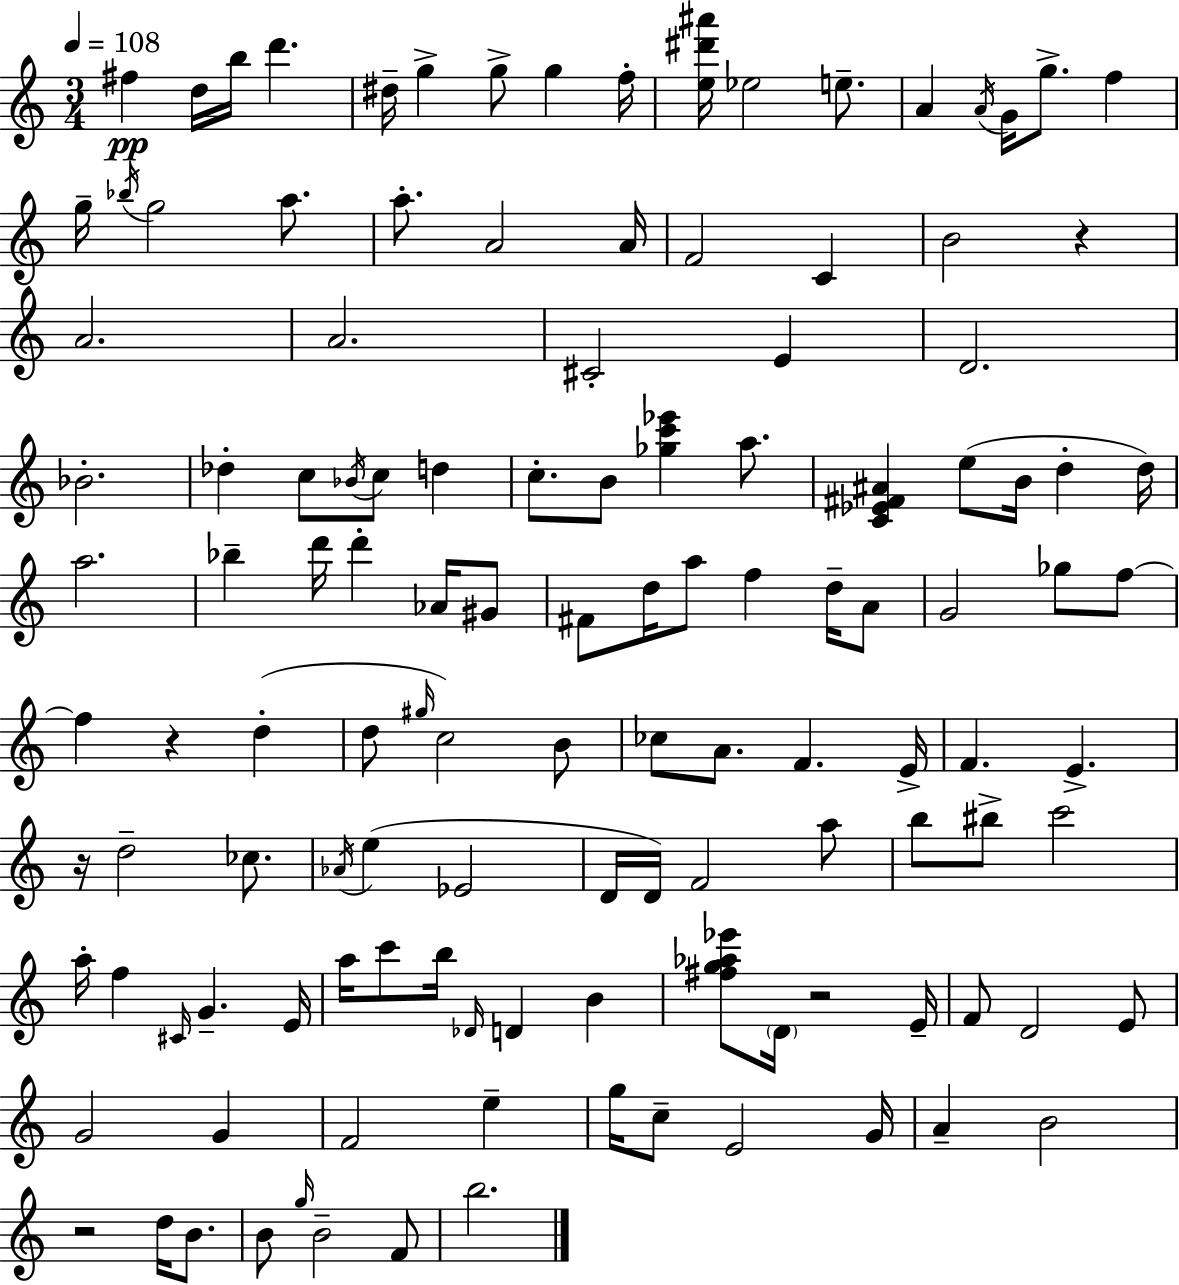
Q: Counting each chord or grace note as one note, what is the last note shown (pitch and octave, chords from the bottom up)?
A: B5